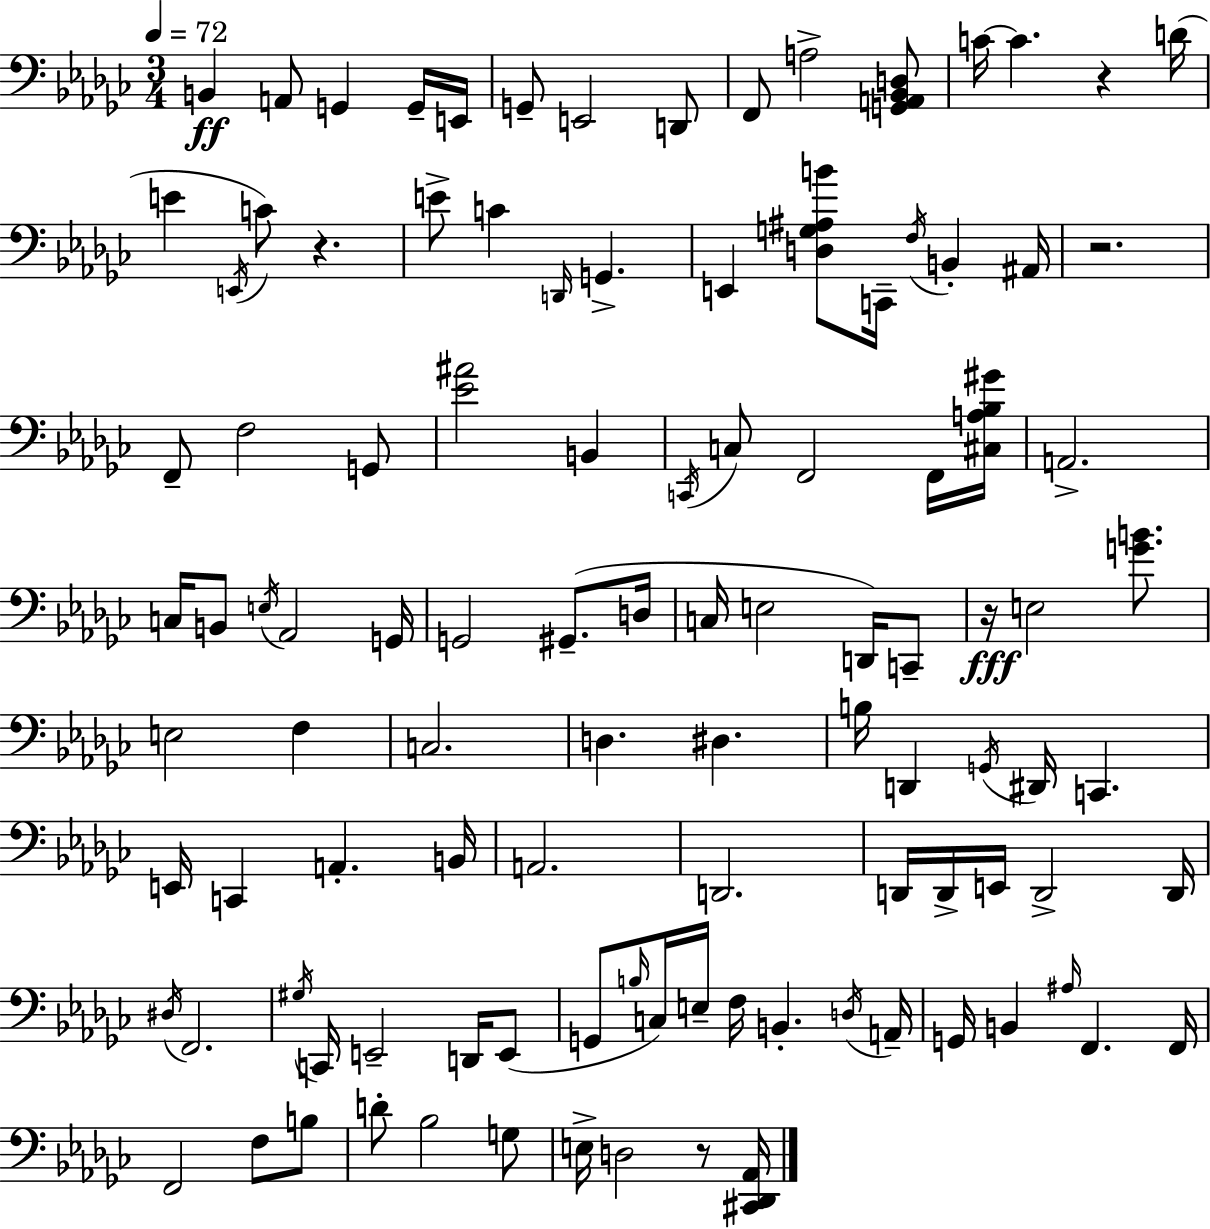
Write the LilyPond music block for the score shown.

{
  \clef bass
  \numericTimeSignature
  \time 3/4
  \key ees \minor
  \tempo 4 = 72
  b,4\ff a,8 g,4 g,16-- e,16 | g,8-- e,2 d,8 | f,8 a2-> <g, a, bes, d>8 | c'16~ c'4. r4 d'16( | \break e'4 \acciaccatura { e,16 } c'8) r4. | e'8-> c'4 \grace { d,16 } g,4.-> | e,4 <d g ais b'>8 c,16-- \acciaccatura { f16 } b,4-. ais,16 | r2. | \break f,8-- f2 g,8 | <ees' ais'>2 b,4 | \acciaccatura { c,16 } c8 f,2 f,16 <cis a bes gis'>16 | a,2.-> | \break c16 b,8 \acciaccatura { e16 } aes,2 g,16 | g,2 gis,8.--( d16 | c16 e2 d,16) c,8-- | r16\fff e2 <g' b'>8. | \break e2 f4 | c2. | d4. dis4. | b16 d,4 \acciaccatura { g,16 } dis,16 c,4. | \break e,16 c,4 a,4.-. b,16 | a,2. | d,2. | d,16 d,16-> e,16 d,2-> d,16 | \break \acciaccatura { dis16 } f,2. | \acciaccatura { gis16 } c,16 e,2-- d,16 e,8( | g,8 \grace { b16 } c16) e16-- f16 b,4.-. \acciaccatura { d16 } a,16-- | g,16 b,4 \grace { ais16 } f,4. f,16 | \break f,2 f8 b8 | d'8-. bes2 g8 | e16-> d2 r8 <cis, des, aes,>16 | \bar "|."
}